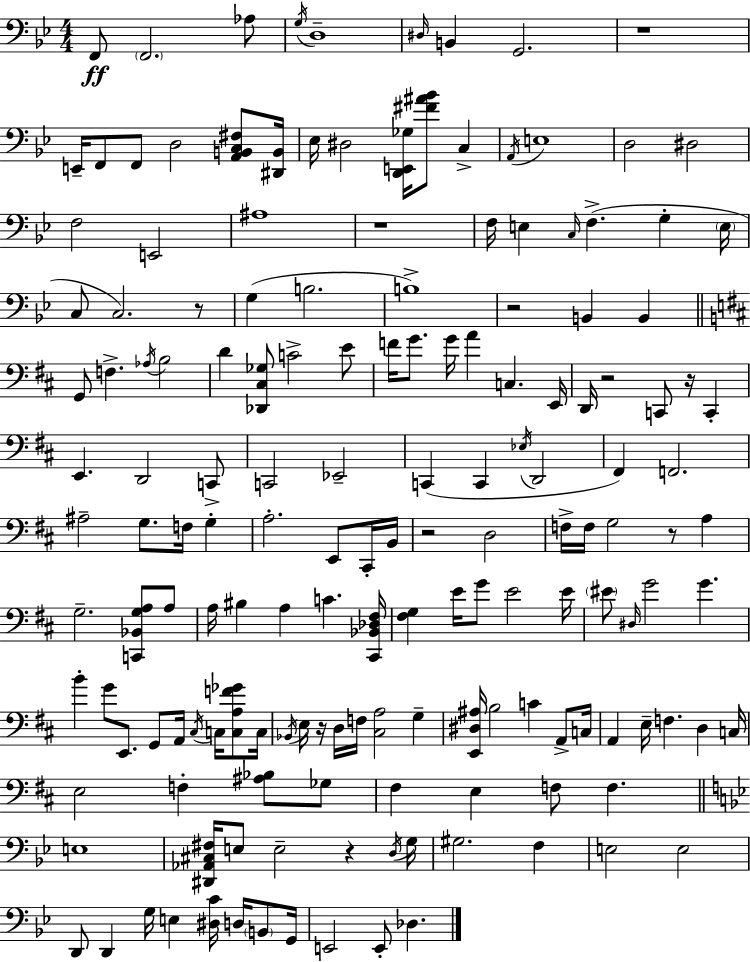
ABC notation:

X:1
T:
M:4/4
L:1/8
K:Gm clef=bass
!ff!F,, F,,6 _A, | {/G,/2} !tenuto!D,8 | {^D,/2} =B,,2 G,,6 | z8 |
!tenuto!=E,,/2 F,, F,, D,4 [A,,=B,,C,^F,] [^D,,=B,,]/2 | E,/2 ^D,4 [=D,,=E,,_G,]/2 [^F^AB] !accent!C,2 | {/A,,/2} =E,8 | D,4 ^D,4 |
F,4 =E,,4 | ^A,8 | z8 | F,/2 =E,2 {C,/2} (!accent!F,3 .G,2 =E,/2 |
C, C,6) z | (G,2 =B,6 | !accent!=B,8) | z4 =B,,2 =B,,2 ||
K:D clef=bass
G,, !accent!=F,3 {/_A,/2} B,4 | D2 [_D,,C,_G,] !accent!=C4 E | =F/2 G3/2 G/2 A2 =C,3 E,,/2 | D,,/2 z4 =C,, z/2 .=C,,2 |
E,,3 D,,4 !accent!=C,, | =C,,4 !tenuto!_E,,4 | (=C,,2 =C,,2 {/_E,/2} D,,4 | F,,2) =F,,6 |
!tenuto!^A,4 G,3/2 =F,/2 .G,2 | .A,6 E,, .C,,/2 B,,/2 | z4 D,4 | !accent!=F,/2 =F,/2 G,4 z A,2 |
!tenuto!G,6 [=C,,_B,,G,A,] A, | A,/2 ^B,2 A,2 =C3 [^C,,_B,,_D,F,]/2 | [F,G,]2 E/2 G E4 E/2 | ^E {^D,/2} G4 G3 |
.B2 G E,,3/2 G,, A,,/2 {/C,/2} =C,/2 [=C,A,=F_G] =C,/2 | {/_B,,/2} E,/2 z/2 D,/2 =F,/2 [C,A,]4 !tenuto!G,2 | [E,,^D,^A,]/2 B,4 =C2 !accent!=A,, =C,/2 | A,,2 !tenuto!E,/2 =F,3 D,2 =C,/2 |
E,4 .=F,2 [^A,_B,] _G, | F,2 E,2 =F, =F,3 ||
K:Bb clef=bass
=E,8 | [^D,,_A,,^C,^F,]/2 =E, !tenuto!=E,4 z2 {/=D,/2} G,/2 | ^G,6 F,2 | =E,4 =E,4 |
D,, D,,2 G,/2 =E,2 [^D,C]/2 =D,/2 =B,, G,,/2 | =E,,4 .=E,, _D,3 |]